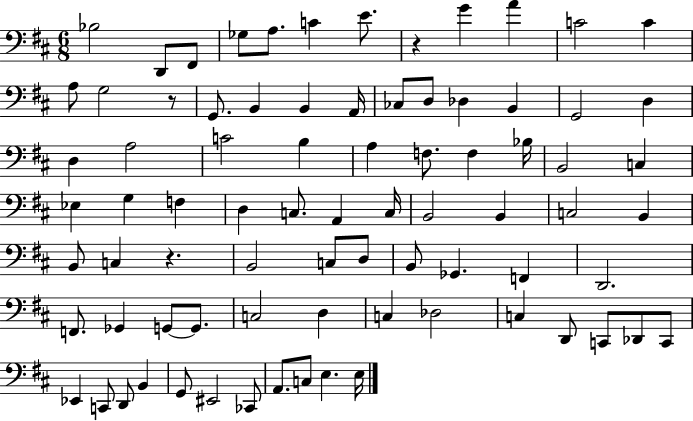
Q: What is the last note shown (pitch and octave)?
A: E3